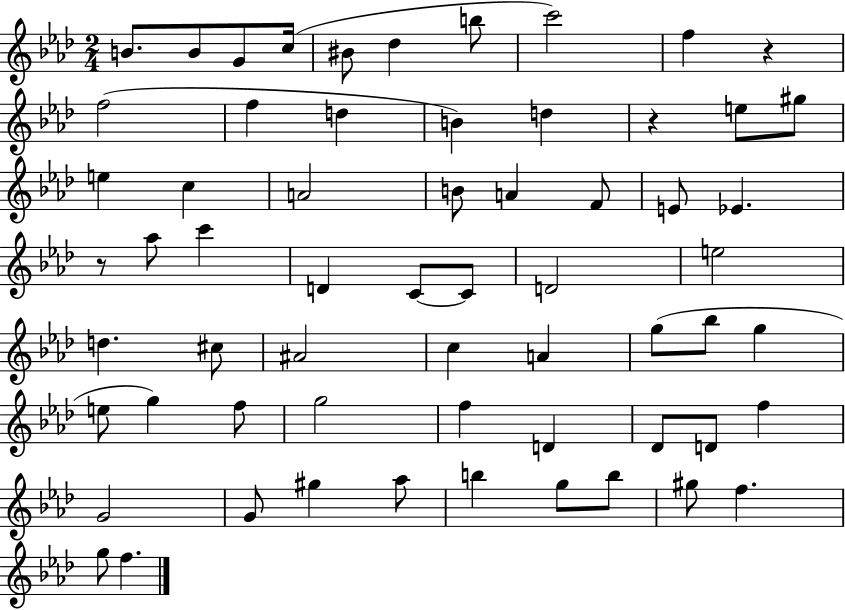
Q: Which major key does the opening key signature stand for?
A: Ab major